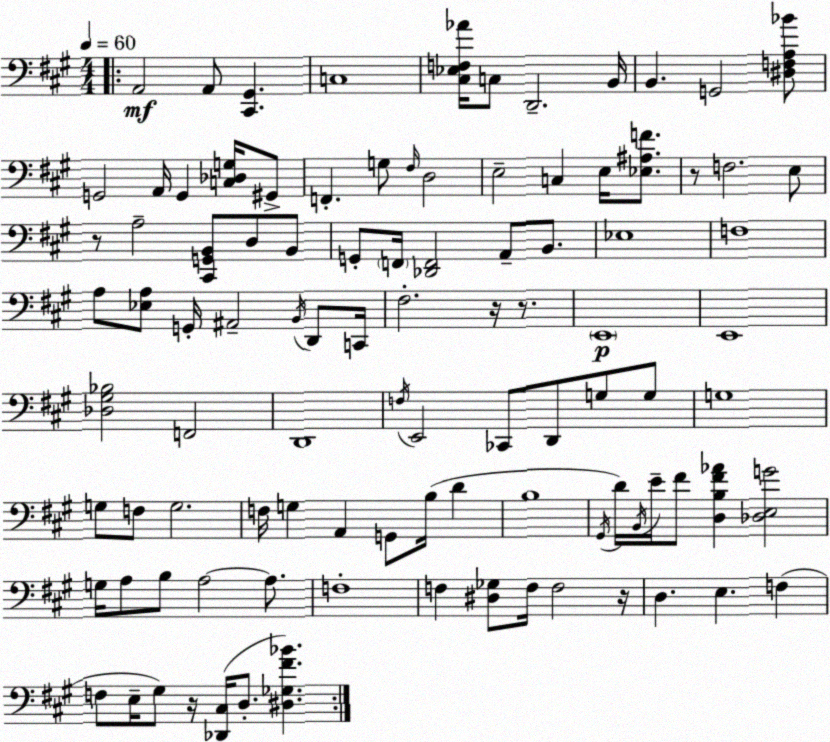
X:1
T:
M:4/4
L:1/8
Q:1/4=60
K:A clef=bass
|: !mf!A,,4 A,, [C,,G,,]3 | =C,8 | [C,_E,=F,_A]/2 =C, !tenuto!D,,6 B,,/2 | B,,3 =G,,4 [^D,=F,A,_B] |
=G,,4 A,,/2 =G,,2 [=C,_D,=G,]/2 !accent!^G,, | .=F,,3 =G, {^F,/2} D,4 | !tenuto!E,4 =C,2 E,/2 [_E,^A,=F]3/2 | z =F,6 E, |
z !tenuto!A,4 [C,,=G,,B,,] D, B,, | .=G,, =F,,/2 [_D,,=F,,]4 !tenuto!A,, B,,3/2 | _E,8 | =F,8 |
A, [_E,A,] .=G,,/2 !tenuto!^A,,4 {/B,,/2} D,, =C,,/2 | .F,6 z/2 z3/2 | !p!E,,8 | E,,8 |
[_D,G,_B,]4 =F,,4 | D,,8 | {/=F,/2} E,,4 _C,, D,, =G, =G, | =G,8 |
=G, =F, =G,6 | =F,/2 =G,2 A,,2 =G,, (B,/2 D2 | B,8 | {/G,,/2} D/2) {/B,,/2} !tenuto!E/2 F [D,B,F_A]2 [_D,E,=G]4 |
=G,/2 A, B, A,4- A,3/2 | .=F,8 | =F,2 [^D,_G,] =F,/2 =F,4 z/2 | D,3 E,3 (=F,2 |
=F, !tenuto!E,/2 G,) z/2 ([_D,,C,]/2 .=D,3/2 [^D,_G,^F_B]3) :|